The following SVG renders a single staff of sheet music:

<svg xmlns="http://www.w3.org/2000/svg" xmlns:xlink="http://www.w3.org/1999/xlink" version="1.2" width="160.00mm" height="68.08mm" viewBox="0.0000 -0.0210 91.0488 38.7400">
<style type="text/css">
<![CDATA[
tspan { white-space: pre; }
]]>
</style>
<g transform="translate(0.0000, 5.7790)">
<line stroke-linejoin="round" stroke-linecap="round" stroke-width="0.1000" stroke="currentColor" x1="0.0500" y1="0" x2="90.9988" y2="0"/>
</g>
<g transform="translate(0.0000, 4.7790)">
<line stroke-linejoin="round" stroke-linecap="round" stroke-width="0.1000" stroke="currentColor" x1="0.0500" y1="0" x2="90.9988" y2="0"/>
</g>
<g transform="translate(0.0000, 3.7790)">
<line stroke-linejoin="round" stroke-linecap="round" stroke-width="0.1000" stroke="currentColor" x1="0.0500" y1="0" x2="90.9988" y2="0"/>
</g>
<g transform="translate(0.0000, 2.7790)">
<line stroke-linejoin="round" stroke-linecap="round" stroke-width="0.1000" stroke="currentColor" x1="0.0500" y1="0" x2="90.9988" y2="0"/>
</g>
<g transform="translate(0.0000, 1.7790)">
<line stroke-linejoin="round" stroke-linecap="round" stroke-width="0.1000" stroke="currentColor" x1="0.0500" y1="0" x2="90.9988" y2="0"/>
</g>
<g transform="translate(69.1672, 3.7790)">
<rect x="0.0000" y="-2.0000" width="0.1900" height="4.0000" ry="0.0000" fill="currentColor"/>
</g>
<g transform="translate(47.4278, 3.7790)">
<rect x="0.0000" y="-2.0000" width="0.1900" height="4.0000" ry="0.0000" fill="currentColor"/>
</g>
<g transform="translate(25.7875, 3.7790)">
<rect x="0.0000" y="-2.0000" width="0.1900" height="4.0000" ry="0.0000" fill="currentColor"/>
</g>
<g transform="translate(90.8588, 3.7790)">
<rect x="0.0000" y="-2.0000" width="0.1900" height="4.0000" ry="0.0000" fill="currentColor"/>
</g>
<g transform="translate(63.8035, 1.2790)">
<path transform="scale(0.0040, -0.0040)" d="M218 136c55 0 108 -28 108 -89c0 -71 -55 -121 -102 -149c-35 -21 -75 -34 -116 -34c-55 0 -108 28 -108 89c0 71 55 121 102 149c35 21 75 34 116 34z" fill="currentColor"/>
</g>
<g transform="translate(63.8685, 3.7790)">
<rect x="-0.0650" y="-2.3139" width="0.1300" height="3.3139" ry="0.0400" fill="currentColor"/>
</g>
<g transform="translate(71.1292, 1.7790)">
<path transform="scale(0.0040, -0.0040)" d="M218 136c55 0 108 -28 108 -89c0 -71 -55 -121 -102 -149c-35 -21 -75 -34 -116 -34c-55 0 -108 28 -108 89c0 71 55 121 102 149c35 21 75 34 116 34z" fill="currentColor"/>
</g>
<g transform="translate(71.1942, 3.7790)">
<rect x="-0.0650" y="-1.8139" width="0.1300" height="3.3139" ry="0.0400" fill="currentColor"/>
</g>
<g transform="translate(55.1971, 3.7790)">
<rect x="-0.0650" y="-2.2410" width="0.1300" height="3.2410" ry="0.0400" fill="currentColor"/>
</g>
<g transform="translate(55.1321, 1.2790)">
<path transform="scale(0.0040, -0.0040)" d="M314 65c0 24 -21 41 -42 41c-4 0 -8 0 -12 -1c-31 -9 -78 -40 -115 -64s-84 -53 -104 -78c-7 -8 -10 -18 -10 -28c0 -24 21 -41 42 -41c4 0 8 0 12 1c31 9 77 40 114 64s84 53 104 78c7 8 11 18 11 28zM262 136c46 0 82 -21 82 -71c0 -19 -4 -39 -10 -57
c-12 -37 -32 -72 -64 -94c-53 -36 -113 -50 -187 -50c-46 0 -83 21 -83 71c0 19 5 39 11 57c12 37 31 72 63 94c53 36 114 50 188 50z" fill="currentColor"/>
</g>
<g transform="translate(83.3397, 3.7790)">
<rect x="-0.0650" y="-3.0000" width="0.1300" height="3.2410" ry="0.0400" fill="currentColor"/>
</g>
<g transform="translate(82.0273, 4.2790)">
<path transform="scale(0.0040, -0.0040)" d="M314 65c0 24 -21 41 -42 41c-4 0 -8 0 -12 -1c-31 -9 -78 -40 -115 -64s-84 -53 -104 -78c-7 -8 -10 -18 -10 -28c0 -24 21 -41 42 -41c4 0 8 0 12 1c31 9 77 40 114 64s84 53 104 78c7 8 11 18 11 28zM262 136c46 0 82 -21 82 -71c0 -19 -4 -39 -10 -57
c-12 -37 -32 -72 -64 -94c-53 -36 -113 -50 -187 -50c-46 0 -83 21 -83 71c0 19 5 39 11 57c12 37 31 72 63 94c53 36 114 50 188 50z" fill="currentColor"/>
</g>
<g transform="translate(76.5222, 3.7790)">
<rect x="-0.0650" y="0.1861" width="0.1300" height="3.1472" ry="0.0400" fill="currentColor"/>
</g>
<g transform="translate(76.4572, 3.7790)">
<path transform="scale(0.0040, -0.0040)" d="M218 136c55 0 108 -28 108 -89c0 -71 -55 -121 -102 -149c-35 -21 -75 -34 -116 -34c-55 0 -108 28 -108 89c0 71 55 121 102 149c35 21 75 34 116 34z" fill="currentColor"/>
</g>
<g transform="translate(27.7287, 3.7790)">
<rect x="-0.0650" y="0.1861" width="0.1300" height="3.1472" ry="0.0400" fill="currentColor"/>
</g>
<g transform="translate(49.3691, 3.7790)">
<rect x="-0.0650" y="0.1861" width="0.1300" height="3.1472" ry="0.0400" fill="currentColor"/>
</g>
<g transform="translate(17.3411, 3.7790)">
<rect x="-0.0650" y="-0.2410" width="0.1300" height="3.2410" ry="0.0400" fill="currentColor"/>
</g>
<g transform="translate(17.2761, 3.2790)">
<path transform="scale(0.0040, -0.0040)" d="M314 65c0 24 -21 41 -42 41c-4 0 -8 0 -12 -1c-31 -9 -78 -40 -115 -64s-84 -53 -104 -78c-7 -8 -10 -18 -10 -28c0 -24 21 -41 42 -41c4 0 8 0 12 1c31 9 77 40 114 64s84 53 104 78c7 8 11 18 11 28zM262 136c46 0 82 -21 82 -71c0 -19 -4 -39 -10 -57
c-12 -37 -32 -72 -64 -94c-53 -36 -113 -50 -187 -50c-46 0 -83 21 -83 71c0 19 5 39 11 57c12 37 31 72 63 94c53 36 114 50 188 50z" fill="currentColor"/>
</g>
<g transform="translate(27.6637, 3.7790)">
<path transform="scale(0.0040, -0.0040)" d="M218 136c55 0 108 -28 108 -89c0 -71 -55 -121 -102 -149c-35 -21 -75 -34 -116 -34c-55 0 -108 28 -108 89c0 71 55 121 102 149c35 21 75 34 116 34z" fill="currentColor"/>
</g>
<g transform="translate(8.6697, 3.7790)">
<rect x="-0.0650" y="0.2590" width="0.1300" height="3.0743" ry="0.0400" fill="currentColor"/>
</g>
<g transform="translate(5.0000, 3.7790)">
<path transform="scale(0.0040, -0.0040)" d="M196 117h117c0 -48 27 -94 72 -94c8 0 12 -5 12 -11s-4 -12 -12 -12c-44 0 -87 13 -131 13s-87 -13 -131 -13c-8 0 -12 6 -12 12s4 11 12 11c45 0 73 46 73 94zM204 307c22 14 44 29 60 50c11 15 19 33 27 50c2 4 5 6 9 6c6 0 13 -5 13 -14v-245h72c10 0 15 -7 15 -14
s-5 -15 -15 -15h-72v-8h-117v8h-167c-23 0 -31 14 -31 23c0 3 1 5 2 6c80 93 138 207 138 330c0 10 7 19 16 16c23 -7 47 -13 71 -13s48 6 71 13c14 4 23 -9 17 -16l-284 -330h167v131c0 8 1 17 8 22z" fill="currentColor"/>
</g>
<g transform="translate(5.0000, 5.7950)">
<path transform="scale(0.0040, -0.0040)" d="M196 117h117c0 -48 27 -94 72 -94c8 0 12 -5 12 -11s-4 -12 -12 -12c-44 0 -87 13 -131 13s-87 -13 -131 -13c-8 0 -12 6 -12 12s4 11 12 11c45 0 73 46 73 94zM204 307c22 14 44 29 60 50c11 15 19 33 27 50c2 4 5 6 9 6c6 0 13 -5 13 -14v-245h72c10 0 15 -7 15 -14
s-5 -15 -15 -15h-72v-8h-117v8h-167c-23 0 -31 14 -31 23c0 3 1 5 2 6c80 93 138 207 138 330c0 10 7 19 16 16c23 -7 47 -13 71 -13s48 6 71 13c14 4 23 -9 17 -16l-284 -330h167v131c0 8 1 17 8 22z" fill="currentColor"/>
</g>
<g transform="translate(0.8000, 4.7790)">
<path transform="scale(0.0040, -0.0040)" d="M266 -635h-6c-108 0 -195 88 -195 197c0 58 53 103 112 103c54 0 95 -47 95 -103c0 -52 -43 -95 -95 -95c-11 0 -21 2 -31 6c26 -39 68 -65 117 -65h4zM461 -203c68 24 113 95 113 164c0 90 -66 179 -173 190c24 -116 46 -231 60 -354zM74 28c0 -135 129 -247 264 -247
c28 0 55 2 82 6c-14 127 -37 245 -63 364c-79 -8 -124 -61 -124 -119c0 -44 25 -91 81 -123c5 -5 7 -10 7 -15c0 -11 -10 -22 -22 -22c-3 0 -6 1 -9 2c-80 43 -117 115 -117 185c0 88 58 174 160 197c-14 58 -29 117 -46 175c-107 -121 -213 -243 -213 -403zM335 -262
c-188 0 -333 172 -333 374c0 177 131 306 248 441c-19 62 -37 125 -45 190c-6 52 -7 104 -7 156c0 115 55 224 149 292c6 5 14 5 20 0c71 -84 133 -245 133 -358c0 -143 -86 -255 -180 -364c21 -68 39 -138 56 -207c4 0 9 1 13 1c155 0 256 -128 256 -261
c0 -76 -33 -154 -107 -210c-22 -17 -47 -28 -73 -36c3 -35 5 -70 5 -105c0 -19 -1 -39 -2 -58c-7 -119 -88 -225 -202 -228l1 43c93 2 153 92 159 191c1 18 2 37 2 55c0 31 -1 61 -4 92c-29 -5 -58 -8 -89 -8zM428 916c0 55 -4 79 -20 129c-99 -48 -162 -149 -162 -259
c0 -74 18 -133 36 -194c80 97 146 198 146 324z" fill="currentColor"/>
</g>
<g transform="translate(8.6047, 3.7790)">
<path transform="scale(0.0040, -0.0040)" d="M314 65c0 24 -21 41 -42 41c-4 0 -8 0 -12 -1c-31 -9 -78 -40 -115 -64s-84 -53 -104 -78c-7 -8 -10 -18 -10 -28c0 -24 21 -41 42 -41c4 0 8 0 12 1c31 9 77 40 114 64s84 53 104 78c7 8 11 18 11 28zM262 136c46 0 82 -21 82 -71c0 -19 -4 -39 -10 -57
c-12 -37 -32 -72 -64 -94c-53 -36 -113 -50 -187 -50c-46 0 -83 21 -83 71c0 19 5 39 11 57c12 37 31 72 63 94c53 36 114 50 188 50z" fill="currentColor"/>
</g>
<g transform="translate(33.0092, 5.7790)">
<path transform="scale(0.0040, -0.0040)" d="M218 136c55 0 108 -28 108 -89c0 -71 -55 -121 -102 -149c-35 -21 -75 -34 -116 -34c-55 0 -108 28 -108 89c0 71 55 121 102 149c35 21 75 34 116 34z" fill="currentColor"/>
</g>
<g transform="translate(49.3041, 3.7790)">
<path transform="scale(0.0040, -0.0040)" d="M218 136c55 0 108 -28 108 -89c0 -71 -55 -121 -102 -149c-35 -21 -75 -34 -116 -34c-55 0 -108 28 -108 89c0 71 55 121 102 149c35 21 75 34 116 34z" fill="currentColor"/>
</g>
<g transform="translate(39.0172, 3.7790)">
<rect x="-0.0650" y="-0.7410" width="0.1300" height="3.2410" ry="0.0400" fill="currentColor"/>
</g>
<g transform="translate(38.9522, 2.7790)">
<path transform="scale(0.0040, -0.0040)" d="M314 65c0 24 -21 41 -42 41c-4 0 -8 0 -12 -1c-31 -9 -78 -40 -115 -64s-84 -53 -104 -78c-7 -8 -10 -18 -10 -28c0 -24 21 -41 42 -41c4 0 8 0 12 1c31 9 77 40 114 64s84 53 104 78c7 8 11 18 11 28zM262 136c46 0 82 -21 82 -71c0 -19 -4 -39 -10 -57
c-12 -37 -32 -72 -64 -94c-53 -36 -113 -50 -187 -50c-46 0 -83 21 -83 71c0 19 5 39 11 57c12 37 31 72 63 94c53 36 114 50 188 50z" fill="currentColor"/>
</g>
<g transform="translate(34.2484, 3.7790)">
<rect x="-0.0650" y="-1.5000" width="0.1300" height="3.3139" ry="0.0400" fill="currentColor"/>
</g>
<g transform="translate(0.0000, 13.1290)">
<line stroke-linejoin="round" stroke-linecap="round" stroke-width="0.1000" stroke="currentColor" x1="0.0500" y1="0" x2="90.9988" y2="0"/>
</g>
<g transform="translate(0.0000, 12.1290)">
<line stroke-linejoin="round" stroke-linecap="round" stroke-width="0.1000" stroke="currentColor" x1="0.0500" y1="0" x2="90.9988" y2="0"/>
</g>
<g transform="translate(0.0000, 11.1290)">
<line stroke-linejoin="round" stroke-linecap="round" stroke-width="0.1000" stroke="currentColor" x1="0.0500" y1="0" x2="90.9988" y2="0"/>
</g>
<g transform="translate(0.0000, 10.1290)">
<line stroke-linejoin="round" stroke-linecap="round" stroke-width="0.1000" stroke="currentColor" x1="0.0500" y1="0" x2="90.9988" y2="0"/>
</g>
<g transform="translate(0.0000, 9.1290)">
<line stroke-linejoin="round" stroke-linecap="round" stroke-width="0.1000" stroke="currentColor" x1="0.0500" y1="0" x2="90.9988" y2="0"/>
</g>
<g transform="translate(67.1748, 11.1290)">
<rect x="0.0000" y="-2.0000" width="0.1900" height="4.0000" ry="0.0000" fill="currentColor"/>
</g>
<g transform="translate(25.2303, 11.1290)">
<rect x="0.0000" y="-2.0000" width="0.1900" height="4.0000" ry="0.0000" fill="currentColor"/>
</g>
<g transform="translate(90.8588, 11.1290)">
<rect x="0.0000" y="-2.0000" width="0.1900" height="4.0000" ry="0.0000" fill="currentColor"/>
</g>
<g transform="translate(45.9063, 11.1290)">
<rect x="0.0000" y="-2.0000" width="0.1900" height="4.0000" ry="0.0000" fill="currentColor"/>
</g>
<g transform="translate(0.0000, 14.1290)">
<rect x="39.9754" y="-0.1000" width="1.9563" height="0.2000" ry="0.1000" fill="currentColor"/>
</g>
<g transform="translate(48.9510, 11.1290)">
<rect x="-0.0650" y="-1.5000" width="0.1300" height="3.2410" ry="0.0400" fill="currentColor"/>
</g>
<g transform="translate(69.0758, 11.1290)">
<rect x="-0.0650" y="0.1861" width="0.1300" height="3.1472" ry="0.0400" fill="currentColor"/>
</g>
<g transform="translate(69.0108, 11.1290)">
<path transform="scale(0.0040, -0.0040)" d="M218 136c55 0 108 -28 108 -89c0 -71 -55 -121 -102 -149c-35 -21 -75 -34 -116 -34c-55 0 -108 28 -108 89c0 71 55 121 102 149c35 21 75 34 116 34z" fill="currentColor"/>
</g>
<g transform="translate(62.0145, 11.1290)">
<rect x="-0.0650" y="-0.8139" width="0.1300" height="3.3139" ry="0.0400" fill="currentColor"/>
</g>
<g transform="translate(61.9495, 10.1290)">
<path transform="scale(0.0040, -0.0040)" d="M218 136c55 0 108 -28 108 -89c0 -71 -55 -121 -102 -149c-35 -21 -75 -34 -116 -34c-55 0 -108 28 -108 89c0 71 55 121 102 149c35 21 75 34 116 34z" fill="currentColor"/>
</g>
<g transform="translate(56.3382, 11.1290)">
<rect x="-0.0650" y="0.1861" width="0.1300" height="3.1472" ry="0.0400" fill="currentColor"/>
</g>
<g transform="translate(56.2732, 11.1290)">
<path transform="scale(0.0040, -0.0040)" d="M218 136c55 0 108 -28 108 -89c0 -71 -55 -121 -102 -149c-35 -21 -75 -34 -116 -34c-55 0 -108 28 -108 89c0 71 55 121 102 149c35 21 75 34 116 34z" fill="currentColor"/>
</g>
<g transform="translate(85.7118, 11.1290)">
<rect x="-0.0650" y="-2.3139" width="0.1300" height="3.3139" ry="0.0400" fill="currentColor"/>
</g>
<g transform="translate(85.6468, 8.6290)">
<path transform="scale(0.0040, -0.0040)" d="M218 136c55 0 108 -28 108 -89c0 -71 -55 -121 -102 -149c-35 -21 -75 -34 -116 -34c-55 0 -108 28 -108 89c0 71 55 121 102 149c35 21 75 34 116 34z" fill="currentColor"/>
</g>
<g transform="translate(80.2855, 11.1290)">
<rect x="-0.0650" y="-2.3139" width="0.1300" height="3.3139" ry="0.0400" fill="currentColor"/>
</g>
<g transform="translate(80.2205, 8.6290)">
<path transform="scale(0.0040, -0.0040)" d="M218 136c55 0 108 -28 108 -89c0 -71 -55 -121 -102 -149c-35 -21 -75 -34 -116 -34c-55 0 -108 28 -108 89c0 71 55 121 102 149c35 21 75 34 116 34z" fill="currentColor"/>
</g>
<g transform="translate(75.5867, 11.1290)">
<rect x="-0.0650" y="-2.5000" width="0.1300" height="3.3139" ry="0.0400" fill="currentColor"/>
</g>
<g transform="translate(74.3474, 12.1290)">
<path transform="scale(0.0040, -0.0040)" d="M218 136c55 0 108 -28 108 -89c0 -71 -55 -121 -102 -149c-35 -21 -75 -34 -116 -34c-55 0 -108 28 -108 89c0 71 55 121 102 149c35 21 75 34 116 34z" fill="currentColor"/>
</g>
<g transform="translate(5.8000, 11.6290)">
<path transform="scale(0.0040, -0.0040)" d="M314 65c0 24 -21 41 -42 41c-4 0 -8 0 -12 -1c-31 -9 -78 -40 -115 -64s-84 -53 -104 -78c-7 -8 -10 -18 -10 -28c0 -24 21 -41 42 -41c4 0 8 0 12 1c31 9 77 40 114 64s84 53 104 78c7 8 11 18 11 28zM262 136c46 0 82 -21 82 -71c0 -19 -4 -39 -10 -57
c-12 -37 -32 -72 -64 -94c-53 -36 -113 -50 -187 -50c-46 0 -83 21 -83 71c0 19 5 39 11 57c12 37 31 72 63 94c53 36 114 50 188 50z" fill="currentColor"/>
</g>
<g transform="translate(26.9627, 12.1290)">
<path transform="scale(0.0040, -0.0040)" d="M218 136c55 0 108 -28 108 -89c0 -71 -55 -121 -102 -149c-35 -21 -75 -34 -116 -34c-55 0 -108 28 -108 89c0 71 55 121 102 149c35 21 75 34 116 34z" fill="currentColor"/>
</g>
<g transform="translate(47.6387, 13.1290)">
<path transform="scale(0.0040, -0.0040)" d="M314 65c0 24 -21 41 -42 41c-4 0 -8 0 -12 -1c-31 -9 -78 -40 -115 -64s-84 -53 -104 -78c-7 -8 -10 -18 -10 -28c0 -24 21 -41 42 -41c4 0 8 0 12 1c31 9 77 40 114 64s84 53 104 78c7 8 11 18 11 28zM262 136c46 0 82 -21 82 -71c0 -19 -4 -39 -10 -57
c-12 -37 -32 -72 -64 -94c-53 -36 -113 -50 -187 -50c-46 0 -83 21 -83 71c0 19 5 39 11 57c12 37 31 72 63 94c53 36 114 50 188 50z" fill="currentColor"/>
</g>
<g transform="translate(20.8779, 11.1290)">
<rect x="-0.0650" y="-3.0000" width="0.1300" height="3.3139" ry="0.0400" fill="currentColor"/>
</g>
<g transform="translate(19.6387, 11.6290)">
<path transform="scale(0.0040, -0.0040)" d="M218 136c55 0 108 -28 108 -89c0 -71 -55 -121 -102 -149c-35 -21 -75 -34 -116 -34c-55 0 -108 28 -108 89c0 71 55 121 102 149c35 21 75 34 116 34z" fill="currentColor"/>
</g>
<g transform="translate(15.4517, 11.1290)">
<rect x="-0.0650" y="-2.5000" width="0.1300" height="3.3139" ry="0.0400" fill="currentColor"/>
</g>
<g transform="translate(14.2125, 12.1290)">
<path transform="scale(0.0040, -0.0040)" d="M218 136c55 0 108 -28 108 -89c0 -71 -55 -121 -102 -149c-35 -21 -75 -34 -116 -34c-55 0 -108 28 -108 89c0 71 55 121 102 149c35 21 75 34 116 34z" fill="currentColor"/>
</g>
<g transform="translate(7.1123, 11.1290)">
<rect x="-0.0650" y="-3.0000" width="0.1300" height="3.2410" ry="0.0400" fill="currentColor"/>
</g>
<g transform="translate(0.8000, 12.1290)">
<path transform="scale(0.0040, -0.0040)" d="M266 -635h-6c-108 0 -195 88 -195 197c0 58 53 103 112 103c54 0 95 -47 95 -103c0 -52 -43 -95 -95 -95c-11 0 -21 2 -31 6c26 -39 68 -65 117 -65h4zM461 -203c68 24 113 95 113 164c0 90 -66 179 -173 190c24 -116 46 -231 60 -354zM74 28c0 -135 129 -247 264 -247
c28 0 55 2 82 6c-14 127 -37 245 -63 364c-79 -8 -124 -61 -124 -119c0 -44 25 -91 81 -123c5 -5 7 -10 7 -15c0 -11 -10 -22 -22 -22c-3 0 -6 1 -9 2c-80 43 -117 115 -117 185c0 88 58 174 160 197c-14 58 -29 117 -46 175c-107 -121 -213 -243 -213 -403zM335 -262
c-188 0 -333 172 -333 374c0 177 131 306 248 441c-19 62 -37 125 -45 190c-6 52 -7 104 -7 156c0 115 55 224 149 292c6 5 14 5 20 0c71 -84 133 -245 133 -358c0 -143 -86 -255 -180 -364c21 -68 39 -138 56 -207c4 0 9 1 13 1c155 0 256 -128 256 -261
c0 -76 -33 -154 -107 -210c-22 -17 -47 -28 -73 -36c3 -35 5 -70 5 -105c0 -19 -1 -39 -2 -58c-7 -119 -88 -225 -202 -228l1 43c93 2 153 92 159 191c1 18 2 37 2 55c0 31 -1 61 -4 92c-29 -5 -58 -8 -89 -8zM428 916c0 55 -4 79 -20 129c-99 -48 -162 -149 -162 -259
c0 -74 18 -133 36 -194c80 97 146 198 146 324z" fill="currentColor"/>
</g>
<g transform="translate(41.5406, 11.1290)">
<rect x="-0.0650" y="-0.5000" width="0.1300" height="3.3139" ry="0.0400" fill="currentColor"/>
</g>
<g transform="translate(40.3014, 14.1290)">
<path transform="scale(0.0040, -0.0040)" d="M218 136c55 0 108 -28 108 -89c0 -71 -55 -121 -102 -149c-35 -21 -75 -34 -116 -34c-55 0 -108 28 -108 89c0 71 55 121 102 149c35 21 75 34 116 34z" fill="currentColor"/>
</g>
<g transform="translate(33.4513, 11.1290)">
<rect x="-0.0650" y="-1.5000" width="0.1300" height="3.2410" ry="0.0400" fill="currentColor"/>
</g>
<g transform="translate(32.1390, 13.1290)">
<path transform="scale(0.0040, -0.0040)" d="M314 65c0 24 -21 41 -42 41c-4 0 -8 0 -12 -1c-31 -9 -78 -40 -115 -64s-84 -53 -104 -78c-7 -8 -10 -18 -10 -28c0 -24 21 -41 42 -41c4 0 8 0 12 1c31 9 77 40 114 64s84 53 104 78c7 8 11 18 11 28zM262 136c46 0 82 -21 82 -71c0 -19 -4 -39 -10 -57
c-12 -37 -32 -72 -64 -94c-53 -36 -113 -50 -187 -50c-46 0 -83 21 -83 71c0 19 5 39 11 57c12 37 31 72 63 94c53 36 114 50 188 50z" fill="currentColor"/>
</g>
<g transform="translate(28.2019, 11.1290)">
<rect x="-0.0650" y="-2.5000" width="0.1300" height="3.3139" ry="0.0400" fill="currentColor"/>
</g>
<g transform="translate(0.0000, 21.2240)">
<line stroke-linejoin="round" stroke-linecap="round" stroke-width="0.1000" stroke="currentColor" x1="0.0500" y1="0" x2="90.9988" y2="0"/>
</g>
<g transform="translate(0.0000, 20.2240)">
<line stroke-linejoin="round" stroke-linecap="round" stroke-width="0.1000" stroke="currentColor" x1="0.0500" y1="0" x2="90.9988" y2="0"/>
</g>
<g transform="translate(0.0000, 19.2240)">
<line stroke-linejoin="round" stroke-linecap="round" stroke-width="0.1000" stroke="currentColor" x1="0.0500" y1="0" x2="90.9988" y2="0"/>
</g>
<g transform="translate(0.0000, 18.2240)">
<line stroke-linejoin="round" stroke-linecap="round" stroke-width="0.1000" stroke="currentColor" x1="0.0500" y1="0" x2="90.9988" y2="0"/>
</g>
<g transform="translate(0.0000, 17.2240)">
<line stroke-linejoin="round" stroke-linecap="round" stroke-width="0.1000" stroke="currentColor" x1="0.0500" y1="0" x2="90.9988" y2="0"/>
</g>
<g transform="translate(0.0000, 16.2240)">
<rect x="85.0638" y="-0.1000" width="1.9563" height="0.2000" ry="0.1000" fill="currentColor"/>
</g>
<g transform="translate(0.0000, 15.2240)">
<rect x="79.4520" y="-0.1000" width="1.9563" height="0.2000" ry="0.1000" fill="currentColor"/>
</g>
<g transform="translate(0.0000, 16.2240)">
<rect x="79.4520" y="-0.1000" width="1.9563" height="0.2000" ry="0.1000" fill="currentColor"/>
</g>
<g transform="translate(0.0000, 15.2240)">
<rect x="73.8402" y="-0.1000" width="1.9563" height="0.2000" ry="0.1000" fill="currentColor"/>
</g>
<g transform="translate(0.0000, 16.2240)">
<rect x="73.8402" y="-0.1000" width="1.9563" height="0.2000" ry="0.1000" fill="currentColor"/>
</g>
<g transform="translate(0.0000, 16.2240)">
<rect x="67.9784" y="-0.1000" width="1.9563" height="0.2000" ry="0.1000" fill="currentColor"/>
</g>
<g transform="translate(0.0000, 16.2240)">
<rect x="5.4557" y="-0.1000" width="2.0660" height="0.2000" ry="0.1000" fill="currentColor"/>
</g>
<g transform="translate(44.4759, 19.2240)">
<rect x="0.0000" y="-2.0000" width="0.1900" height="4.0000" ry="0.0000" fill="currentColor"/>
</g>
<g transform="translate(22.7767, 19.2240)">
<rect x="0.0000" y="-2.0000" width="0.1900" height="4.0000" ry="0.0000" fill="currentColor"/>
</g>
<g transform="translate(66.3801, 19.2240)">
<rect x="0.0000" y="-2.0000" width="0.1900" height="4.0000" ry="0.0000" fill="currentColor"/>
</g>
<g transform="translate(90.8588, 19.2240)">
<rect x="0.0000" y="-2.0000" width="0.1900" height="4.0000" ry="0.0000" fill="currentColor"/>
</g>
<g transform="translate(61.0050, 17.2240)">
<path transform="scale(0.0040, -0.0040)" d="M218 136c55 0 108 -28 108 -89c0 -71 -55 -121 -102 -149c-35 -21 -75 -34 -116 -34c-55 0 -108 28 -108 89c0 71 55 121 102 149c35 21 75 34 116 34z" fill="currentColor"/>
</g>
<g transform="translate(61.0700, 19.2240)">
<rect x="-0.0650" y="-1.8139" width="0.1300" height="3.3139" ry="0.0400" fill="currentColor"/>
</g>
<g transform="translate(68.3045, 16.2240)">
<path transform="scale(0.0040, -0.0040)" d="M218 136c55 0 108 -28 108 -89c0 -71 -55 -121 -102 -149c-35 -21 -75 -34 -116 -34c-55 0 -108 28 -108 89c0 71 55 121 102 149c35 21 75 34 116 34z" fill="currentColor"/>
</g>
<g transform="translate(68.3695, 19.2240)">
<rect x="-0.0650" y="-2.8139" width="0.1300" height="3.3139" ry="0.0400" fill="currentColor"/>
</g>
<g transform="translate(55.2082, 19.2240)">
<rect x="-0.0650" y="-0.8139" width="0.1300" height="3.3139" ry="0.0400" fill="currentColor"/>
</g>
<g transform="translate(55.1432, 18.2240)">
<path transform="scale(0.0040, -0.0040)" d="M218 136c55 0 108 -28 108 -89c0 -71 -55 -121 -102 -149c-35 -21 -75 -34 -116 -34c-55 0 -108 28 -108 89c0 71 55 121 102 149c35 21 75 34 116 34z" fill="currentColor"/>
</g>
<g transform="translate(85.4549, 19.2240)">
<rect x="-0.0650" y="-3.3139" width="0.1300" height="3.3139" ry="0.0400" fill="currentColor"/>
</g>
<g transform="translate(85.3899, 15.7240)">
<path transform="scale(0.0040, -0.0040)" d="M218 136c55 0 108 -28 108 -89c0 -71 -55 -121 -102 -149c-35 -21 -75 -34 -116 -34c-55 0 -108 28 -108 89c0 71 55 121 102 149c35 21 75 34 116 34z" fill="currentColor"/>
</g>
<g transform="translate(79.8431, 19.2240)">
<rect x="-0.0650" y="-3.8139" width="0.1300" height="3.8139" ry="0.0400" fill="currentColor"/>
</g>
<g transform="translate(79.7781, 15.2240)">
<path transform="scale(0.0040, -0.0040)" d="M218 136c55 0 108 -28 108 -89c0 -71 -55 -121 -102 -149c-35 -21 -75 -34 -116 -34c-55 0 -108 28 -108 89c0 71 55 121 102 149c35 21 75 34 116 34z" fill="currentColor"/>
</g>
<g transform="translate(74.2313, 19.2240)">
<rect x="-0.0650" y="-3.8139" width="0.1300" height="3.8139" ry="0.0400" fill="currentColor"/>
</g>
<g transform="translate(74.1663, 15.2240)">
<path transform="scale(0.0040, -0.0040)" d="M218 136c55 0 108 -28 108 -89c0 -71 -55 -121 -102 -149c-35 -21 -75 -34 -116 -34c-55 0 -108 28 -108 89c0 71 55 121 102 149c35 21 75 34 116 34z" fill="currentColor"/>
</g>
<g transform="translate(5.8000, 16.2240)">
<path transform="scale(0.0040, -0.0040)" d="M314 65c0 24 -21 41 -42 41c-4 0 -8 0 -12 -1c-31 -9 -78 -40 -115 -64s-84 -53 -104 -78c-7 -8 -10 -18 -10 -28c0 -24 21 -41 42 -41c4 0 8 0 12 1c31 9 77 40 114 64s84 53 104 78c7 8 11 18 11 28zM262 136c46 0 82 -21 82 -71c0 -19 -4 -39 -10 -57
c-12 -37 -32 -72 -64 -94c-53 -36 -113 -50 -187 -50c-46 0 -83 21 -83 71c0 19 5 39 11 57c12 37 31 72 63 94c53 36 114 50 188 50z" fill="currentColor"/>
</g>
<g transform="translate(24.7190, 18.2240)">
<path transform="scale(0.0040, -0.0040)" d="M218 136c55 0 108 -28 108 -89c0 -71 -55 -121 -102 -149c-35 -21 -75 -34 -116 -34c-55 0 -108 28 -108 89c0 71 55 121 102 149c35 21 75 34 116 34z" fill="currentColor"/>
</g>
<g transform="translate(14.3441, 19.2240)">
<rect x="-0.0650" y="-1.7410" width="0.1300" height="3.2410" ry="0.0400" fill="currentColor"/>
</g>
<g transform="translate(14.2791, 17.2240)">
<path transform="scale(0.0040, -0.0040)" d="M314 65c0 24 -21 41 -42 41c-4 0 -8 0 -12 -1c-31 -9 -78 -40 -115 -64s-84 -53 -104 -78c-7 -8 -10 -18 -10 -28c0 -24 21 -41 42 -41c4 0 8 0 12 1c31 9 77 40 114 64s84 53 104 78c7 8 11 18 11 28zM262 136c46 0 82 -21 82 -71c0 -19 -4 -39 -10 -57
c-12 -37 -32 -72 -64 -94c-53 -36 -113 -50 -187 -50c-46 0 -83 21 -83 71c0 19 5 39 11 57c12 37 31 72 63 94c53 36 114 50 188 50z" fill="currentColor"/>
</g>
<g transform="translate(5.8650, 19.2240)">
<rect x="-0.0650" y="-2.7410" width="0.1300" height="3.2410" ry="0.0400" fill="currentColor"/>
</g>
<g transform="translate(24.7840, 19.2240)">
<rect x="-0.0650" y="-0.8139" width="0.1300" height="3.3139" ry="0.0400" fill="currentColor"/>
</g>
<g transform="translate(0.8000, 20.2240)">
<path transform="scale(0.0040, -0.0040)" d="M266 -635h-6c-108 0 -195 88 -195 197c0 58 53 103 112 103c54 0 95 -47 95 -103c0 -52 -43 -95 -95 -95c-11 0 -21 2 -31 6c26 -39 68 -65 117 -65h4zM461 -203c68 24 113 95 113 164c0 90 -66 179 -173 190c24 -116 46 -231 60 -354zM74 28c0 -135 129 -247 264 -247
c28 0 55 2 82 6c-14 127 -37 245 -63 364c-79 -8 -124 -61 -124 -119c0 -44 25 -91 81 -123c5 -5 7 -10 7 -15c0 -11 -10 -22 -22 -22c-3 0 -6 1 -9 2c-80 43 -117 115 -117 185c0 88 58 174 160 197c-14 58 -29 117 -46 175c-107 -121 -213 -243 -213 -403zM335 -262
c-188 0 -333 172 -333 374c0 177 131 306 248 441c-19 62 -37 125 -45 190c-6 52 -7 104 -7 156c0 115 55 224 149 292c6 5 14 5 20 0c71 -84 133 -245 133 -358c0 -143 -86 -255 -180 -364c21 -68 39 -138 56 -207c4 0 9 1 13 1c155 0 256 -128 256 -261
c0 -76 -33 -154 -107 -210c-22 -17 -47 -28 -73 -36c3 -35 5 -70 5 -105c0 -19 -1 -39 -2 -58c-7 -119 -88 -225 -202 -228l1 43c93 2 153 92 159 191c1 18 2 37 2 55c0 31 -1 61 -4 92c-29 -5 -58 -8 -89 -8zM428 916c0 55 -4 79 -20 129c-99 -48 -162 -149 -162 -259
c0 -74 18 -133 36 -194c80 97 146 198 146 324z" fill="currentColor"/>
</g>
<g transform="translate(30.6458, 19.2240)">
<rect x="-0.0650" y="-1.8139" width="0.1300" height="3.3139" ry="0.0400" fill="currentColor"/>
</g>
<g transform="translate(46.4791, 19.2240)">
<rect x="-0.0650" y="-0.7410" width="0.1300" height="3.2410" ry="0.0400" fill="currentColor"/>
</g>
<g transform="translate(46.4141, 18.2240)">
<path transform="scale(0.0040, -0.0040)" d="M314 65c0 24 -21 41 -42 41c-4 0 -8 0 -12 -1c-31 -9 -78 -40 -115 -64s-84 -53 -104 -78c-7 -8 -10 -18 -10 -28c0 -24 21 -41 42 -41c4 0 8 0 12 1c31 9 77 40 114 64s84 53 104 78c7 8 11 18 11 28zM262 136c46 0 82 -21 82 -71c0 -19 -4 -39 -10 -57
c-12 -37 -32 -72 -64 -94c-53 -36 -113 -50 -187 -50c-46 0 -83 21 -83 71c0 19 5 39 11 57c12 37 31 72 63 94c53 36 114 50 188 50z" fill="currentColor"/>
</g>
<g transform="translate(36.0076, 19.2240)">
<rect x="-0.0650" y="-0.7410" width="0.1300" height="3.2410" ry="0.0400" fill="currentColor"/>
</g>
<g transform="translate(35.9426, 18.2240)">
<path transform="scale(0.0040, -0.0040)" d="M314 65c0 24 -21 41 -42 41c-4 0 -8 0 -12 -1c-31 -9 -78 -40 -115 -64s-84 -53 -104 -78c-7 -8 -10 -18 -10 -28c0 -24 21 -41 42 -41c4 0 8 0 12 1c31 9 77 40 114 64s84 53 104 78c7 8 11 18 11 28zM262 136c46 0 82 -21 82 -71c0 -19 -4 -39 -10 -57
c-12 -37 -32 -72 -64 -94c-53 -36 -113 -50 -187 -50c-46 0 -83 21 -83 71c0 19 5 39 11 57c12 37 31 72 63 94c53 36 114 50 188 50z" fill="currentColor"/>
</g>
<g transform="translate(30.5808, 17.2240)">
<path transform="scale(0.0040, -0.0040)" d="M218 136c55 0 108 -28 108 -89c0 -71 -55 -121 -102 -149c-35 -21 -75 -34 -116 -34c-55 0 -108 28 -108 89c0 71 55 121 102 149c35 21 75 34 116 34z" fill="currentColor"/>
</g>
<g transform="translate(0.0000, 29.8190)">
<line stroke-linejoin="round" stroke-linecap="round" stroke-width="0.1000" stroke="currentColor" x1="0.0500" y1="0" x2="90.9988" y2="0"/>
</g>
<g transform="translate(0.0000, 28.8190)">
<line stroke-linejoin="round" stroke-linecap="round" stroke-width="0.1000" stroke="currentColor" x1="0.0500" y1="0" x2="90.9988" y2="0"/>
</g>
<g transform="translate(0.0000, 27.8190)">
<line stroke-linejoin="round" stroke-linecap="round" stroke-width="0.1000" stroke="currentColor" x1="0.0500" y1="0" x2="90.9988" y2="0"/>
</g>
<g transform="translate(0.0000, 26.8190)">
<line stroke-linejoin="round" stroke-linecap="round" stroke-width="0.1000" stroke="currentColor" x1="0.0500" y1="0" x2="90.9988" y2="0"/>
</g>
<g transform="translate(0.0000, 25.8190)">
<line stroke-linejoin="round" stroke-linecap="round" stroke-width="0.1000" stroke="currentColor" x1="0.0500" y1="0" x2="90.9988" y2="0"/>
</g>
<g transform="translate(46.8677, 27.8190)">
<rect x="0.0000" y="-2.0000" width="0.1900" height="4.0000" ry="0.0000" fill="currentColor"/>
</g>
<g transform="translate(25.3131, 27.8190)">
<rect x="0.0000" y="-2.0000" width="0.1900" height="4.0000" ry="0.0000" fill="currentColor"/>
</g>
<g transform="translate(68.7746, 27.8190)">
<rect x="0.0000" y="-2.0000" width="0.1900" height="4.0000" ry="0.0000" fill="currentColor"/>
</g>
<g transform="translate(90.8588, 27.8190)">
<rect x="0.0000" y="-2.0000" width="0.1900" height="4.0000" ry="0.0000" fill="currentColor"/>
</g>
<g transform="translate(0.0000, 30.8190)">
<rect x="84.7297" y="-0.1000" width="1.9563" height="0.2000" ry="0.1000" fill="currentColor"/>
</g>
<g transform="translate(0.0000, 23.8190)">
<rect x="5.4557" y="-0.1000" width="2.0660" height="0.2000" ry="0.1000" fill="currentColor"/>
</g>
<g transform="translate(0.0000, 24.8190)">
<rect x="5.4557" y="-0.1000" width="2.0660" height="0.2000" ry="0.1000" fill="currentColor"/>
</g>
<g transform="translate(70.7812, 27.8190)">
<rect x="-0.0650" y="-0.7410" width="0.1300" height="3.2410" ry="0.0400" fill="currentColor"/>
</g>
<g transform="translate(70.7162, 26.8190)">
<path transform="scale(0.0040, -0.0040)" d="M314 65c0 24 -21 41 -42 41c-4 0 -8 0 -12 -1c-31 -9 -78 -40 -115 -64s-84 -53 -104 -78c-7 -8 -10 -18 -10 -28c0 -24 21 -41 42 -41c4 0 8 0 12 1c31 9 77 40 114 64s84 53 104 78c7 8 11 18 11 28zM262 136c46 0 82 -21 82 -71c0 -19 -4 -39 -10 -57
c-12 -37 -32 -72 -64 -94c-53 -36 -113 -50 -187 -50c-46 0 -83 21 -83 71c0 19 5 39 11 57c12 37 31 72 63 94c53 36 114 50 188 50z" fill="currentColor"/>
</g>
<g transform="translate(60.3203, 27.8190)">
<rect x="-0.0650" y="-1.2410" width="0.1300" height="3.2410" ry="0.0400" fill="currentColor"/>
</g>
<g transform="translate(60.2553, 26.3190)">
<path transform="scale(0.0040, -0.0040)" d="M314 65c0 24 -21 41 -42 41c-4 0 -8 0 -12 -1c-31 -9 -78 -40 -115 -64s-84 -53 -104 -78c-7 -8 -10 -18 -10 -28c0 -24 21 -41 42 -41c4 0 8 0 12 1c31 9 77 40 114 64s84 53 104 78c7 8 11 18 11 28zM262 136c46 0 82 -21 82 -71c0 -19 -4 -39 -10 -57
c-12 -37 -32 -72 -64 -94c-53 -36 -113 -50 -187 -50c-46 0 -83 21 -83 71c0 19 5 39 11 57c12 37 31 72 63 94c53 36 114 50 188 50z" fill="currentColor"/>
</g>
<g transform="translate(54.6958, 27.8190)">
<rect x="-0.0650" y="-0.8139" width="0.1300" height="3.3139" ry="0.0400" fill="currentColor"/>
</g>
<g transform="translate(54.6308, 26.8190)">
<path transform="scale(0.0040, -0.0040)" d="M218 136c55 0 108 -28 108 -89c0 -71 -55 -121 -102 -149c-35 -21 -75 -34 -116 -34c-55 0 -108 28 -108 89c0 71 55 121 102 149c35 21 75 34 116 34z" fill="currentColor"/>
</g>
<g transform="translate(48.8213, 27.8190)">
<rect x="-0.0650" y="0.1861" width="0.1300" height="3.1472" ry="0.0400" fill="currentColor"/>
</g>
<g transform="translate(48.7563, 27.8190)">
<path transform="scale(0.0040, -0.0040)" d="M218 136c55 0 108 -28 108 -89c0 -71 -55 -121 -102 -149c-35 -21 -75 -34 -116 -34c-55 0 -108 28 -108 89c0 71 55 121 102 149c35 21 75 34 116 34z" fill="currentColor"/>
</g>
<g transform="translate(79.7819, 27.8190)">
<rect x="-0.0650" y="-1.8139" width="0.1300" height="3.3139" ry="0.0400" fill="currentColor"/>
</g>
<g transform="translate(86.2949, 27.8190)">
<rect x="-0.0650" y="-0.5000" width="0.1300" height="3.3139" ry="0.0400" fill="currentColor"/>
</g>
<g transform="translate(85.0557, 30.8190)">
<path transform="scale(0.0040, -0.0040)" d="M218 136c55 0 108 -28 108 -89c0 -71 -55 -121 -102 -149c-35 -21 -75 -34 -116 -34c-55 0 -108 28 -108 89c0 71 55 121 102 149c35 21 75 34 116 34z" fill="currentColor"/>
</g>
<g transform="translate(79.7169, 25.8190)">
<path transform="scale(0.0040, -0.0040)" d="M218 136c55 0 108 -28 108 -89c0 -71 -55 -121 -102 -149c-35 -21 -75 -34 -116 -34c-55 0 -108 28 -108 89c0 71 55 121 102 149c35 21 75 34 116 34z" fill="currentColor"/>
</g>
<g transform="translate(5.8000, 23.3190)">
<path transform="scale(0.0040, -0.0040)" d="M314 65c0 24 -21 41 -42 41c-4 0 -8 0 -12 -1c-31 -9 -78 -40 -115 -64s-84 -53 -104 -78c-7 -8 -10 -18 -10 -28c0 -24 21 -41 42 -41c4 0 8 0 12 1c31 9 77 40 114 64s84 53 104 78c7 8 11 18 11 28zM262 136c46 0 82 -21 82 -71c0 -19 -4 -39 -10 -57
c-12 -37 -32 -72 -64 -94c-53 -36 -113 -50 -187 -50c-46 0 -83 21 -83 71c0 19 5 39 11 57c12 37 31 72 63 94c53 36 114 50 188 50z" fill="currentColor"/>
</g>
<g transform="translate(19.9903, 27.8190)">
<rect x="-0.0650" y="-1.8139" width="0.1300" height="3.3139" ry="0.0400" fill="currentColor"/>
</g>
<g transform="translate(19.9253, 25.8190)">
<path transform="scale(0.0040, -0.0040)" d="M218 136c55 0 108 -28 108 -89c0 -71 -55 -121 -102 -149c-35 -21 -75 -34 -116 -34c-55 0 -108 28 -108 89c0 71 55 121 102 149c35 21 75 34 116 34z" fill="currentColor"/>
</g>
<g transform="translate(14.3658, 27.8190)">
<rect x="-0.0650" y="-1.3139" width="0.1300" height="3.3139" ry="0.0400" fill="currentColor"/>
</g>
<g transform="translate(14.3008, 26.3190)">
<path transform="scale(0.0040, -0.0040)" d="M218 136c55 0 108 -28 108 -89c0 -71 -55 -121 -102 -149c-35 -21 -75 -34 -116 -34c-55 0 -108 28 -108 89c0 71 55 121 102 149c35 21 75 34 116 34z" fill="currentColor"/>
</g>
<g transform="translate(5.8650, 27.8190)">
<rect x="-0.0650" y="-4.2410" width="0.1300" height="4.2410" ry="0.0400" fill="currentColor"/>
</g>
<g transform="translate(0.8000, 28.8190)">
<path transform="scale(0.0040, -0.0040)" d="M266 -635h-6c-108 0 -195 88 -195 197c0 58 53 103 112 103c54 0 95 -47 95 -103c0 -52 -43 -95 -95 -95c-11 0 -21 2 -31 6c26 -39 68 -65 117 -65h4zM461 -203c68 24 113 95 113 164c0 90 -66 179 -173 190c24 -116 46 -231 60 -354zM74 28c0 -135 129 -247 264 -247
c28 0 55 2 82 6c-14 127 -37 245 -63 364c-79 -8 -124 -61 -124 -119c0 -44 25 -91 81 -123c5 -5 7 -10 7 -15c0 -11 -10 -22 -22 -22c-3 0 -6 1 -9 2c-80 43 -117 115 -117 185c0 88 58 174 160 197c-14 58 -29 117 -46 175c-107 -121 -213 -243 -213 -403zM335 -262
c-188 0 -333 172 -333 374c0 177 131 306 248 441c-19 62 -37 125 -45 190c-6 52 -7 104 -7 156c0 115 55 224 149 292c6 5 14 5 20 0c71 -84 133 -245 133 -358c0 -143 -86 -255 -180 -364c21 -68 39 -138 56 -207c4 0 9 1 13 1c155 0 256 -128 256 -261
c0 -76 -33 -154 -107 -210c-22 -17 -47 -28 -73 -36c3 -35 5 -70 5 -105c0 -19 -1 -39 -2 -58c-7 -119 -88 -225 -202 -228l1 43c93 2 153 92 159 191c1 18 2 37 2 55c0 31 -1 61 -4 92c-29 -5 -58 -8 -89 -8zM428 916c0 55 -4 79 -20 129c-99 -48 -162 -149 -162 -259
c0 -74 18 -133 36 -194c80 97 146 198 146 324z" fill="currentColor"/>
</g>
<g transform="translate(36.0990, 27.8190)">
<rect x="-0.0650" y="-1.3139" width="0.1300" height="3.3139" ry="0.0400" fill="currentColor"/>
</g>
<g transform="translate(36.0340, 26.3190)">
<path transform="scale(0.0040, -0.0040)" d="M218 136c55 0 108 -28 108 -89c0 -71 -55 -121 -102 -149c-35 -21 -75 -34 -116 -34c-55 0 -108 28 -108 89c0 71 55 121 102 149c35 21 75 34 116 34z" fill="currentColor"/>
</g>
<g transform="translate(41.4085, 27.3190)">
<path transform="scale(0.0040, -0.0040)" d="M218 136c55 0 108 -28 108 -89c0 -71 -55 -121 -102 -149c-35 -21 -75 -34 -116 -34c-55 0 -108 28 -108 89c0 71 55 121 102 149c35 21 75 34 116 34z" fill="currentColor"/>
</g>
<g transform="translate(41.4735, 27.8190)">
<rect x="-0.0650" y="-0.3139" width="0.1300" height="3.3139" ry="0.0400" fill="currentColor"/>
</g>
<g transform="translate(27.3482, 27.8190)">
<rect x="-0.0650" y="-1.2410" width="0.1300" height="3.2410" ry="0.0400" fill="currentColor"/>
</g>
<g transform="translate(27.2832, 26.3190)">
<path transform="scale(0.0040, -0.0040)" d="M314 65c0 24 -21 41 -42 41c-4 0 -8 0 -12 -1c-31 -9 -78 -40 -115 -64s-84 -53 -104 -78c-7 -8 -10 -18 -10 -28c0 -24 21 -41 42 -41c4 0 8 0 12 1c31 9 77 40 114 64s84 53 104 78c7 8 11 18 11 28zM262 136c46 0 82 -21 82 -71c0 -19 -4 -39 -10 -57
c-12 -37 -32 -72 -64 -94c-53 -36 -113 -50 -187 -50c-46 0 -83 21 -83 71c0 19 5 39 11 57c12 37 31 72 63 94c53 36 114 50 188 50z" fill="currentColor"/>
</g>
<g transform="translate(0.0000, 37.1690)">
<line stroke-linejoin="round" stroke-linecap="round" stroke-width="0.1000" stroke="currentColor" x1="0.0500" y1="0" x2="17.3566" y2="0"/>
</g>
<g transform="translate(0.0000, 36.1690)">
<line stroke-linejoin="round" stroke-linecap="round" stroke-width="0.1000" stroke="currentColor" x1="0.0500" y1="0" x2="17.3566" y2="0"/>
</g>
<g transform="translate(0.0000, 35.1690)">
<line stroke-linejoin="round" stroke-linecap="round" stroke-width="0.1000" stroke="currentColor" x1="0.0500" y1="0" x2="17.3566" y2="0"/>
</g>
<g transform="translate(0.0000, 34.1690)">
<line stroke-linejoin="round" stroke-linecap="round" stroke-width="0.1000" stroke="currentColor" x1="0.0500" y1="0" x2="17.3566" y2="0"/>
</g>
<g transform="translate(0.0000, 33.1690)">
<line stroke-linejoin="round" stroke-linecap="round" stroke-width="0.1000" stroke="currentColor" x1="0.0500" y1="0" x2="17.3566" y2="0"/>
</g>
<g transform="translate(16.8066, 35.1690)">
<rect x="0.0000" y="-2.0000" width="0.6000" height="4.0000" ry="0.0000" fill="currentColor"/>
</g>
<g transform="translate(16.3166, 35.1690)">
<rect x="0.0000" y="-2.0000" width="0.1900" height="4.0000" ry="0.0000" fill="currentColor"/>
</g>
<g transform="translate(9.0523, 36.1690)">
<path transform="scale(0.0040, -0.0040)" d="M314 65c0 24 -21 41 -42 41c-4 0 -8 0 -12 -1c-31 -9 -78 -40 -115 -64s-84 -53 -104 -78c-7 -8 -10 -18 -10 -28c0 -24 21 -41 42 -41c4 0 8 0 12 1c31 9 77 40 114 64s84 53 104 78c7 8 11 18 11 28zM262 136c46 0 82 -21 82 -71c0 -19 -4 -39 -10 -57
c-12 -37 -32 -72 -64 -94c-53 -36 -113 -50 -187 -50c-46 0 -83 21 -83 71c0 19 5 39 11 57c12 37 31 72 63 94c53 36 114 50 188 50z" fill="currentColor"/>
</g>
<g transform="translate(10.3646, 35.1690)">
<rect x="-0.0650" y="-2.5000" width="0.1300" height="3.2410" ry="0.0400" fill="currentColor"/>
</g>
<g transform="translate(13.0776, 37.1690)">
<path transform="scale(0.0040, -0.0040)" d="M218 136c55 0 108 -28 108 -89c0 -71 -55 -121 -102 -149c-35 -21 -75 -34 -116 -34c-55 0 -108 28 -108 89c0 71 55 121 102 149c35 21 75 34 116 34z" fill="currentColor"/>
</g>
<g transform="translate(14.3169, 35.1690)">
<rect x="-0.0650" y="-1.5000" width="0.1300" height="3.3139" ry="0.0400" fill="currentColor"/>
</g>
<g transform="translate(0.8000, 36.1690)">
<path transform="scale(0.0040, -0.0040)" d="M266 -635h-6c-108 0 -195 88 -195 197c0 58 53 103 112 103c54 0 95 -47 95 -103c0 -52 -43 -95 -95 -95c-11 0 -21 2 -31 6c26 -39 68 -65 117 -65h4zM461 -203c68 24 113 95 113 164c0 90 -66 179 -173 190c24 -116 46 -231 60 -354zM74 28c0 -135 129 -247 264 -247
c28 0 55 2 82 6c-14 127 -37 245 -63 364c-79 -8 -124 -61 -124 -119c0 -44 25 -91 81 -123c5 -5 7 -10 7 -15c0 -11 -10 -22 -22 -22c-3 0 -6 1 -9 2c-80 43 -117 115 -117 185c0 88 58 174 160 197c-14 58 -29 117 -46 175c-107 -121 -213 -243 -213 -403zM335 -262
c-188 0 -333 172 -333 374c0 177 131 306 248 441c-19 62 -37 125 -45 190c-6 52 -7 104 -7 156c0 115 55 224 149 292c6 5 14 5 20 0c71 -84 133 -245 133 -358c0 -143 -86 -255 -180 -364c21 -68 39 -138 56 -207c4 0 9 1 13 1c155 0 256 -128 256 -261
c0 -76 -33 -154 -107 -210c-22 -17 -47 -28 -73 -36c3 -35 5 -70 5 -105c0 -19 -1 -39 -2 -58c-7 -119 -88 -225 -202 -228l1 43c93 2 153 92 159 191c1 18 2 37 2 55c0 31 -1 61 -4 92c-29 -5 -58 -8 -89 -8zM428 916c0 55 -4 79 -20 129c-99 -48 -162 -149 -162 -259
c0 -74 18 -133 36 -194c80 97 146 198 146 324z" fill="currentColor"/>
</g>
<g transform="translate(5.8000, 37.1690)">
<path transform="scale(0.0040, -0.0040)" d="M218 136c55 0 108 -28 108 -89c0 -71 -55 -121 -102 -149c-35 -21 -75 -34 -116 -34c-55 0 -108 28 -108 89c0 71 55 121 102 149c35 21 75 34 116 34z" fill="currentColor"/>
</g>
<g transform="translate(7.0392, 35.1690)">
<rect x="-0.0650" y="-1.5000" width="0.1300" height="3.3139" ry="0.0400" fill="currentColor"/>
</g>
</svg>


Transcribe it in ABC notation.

X:1
T:
M:4/4
L:1/8
K:C
B4 c4 | B2 E2 d4 | B2 g4 g2 | f2 B2 A4 |
A4 G2 A2 | G2 E4 C2 | E4 B2 d2 | B2 G2 g2 g2 |
a4 f4 | d2 f2 d4 | d4 d2 f2 | a2 c'2 c'2 b2 |
d'4 e2 f2 | e4 e2 c2 | B2 d2 e4 | d4 f2 C2 |
E2 G4 E2 |]